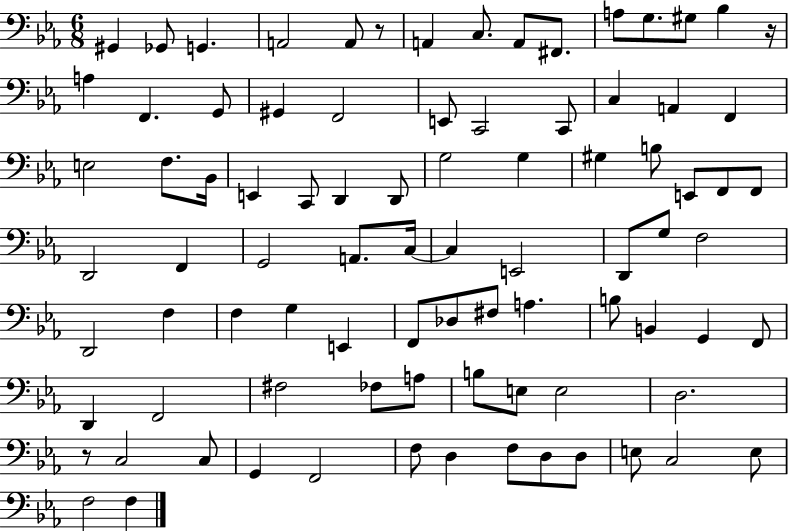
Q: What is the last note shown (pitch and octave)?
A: F3